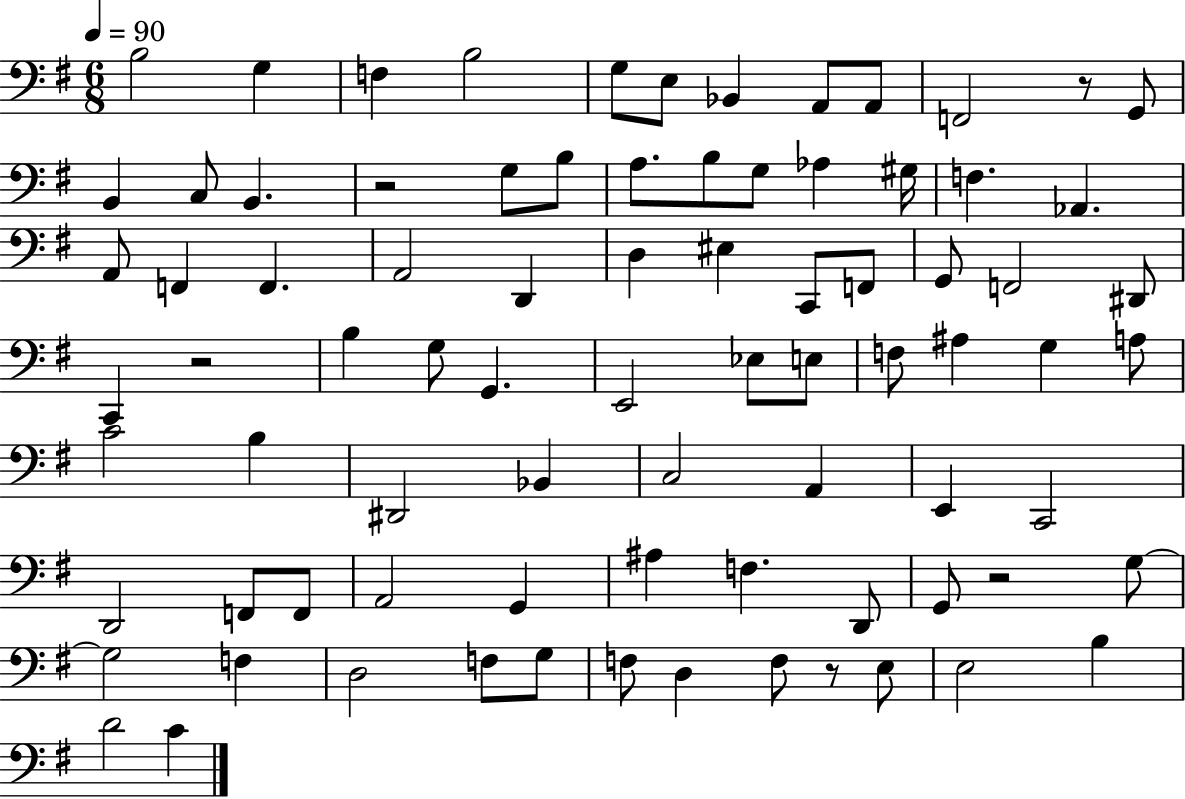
X:1
T:
M:6/8
L:1/8
Q:1/4=90
K:G clef=bass
B,4 G,2 | =F,2 B,4 | G, E, _B,,2 A,, A,, | =F,,4 z G,, |
B,,2 C, B,,3 | z4 G, B, | A,3/2 B, G, _A,2 ^G,/2 | =F,3 _A,,3 |
A,, =F,,2 =F,,3 | A,,4 D,,2 | D,2 ^E,2 C,, =F,, | G,, =F,,4 ^D,, |
C,,2 z4 | B,2 G, G,,3 | E,,4 _E, =E, | =F, ^A,2 G,2 =A, |
C4 B,2 | ^D,,4 _B,,2 | C,4 A,,2 | E,,2 C,,4 |
D,,4 =F,, =F,, | A,,4 G,,2 | ^A,2 =F,3 D,, | G,, z4 G,- |
G,4 =F,2 | D,4 =F, G, | =F, D,2 =F, z E, | E,4 B,2 |
D4 C2 |]